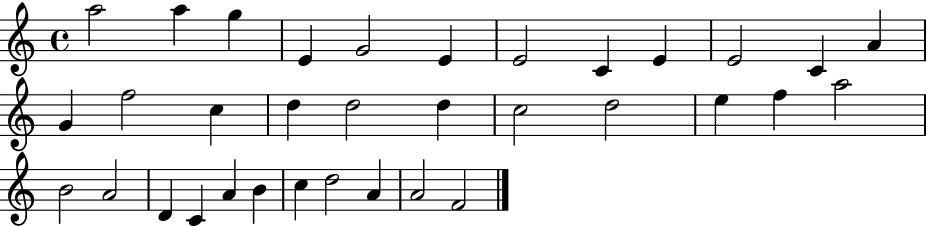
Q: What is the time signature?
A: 4/4